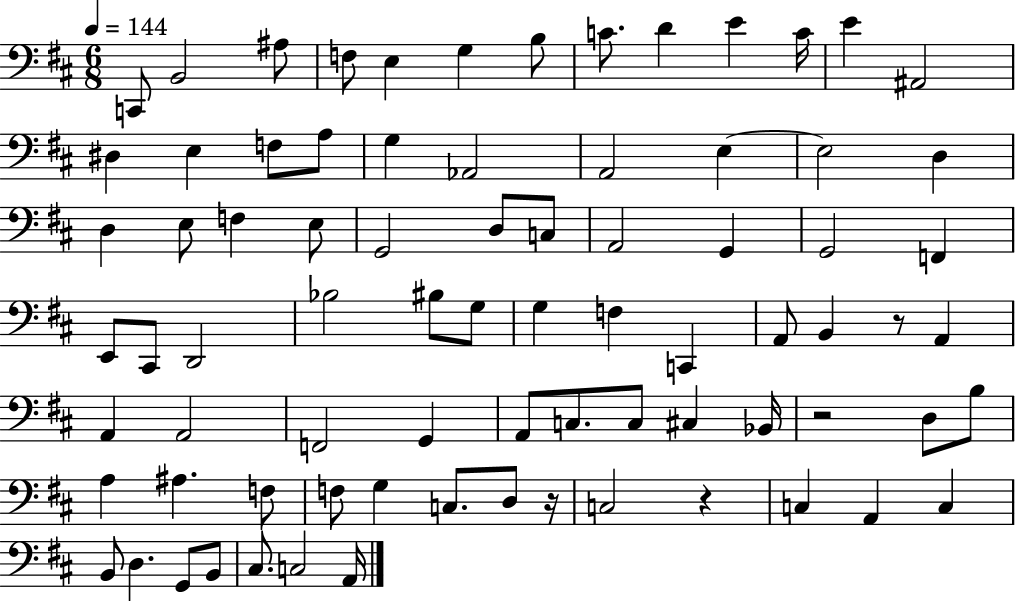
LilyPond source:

{
  \clef bass
  \numericTimeSignature
  \time 6/8
  \key d \major
  \tempo 4 = 144
  c,8 b,2 ais8 | f8 e4 g4 b8 | c'8. d'4 e'4 c'16 | e'4 ais,2 | \break dis4 e4 f8 a8 | g4 aes,2 | a,2 e4~ | e2 d4 | \break d4 e8 f4 e8 | g,2 d8 c8 | a,2 g,4 | g,2 f,4 | \break e,8 cis,8 d,2 | bes2 bis8 g8 | g4 f4 c,4 | a,8 b,4 r8 a,4 | \break a,4 a,2 | f,2 g,4 | a,8 c8. c8 cis4 bes,16 | r2 d8 b8 | \break a4 ais4. f8 | f8 g4 c8. d8 r16 | c2 r4 | c4 a,4 c4 | \break b,8 d4. g,8 b,8 | cis8. c2 a,16 | \bar "|."
}